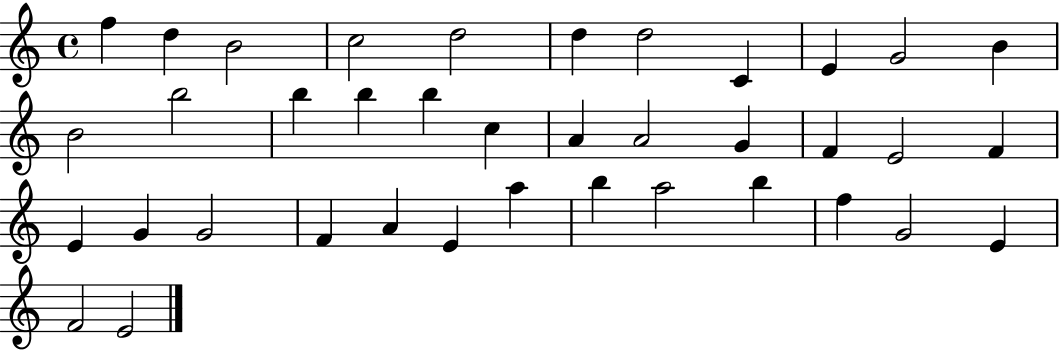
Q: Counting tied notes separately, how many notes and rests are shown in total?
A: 38